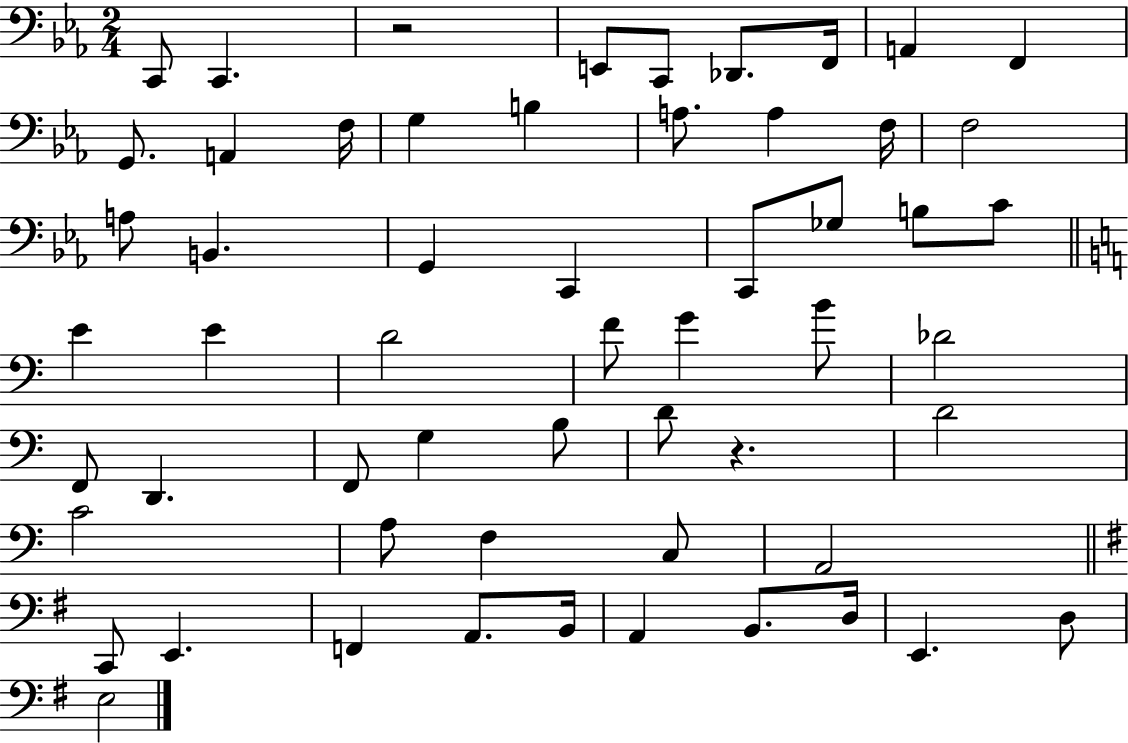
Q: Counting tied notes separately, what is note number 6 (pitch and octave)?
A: F2